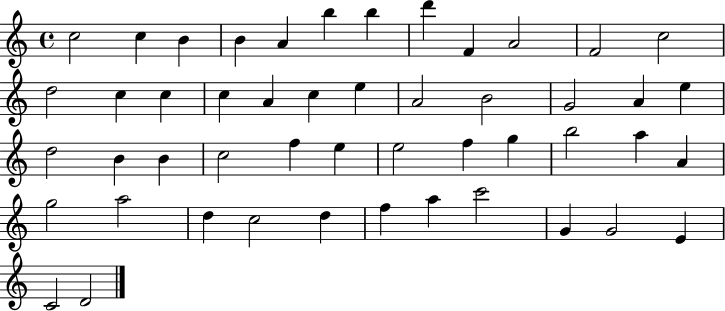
{
  \clef treble
  \time 4/4
  \defaultTimeSignature
  \key c \major
  c''2 c''4 b'4 | b'4 a'4 b''4 b''4 | d'''4 f'4 a'2 | f'2 c''2 | \break d''2 c''4 c''4 | c''4 a'4 c''4 e''4 | a'2 b'2 | g'2 a'4 e''4 | \break d''2 b'4 b'4 | c''2 f''4 e''4 | e''2 f''4 g''4 | b''2 a''4 a'4 | \break g''2 a''2 | d''4 c''2 d''4 | f''4 a''4 c'''2 | g'4 g'2 e'4 | \break c'2 d'2 | \bar "|."
}